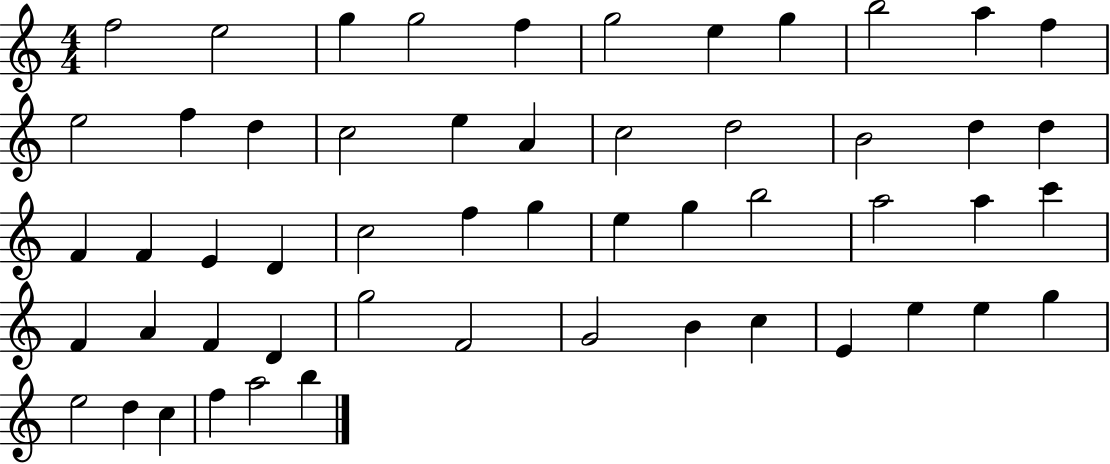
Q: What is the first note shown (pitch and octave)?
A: F5